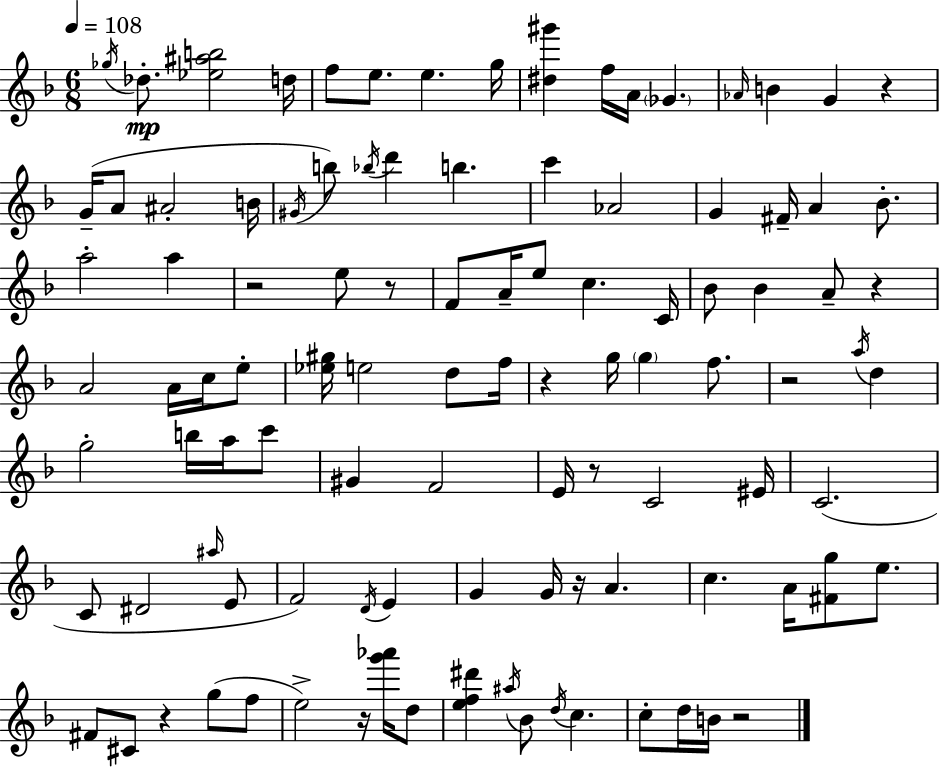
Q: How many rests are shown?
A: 11